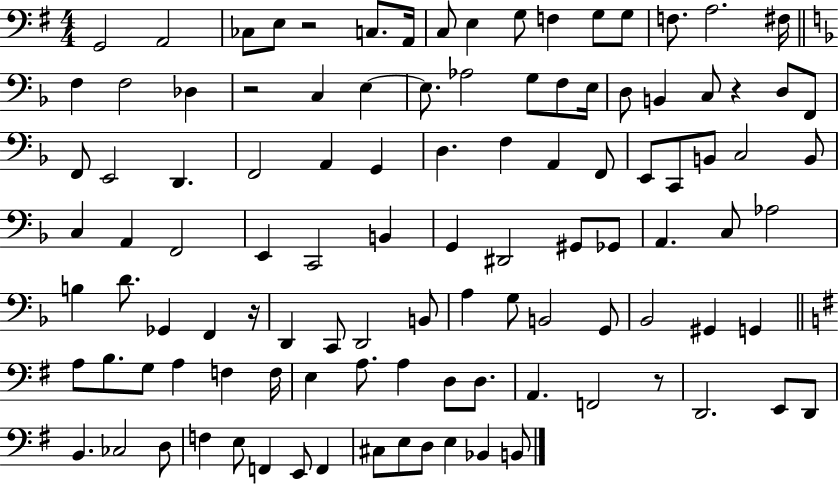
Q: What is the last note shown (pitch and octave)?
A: B2